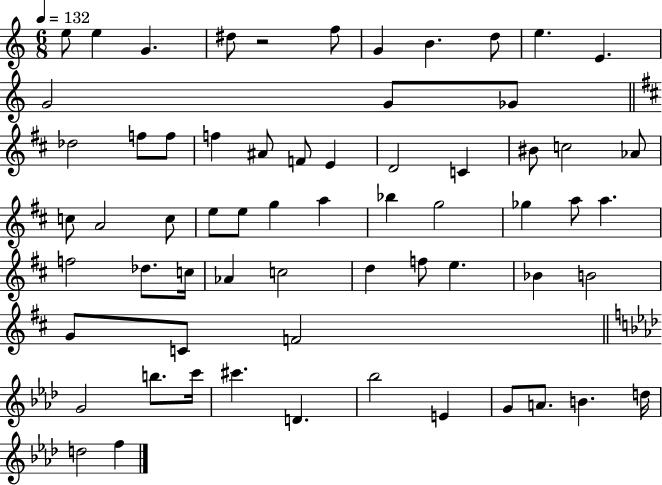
X:1
T:
M:6/8
L:1/8
Q:1/4=132
K:C
e e2 G3 | ^d z4 f | G2 B3 d | e3 E3 |
G4 G _G ||
K:D
_d4 =f =f | =f2 ^A =F E2 | D4 =C2 | ^B =c4 _A |
=c A4 =c | e e g2 a2 | _b2 g4 | _g2 a a3 |
=f4 _d3/2 =c/2 | _A2 =c4 | d2 =f e3 | _B2 =B4 |
G =C =F4 ||
K:Ab
G4 =b3/2 c'/2 | ^c'3 =D3 | b4 =E2 | G =A3/2 =B3 =d/2 |
=d4 f2 |]